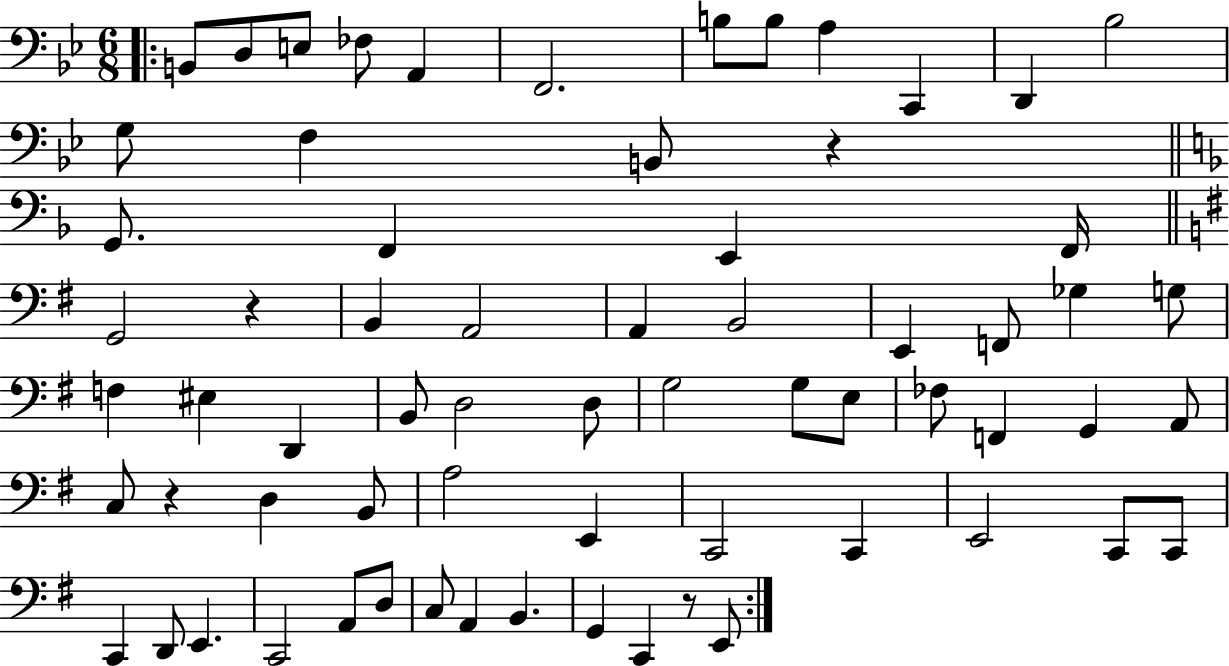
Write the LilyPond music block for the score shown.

{
  \clef bass
  \numericTimeSignature
  \time 6/8
  \key bes \major
  \repeat volta 2 { \bar ".|:" b,8 d8 e8 fes8 a,4 | f,2. | b8 b8 a4 c,4 | d,4 bes2 | \break g8 f4 b,8 r4 | \bar "||" \break \key d \minor g,8. f,4 e,4 f,16 | \bar "||" \break \key g \major g,2 r4 | b,4 a,2 | a,4 b,2 | e,4 f,8 ges4 g8 | \break f4 eis4 d,4 | b,8 d2 d8 | g2 g8 e8 | fes8 f,4 g,4 a,8 | \break c8 r4 d4 b,8 | a2 e,4 | c,2 c,4 | e,2 c,8 c,8 | \break c,4 d,8 e,4. | c,2 a,8 d8 | c8 a,4 b,4. | g,4 c,4 r8 e,8 | \break }
}